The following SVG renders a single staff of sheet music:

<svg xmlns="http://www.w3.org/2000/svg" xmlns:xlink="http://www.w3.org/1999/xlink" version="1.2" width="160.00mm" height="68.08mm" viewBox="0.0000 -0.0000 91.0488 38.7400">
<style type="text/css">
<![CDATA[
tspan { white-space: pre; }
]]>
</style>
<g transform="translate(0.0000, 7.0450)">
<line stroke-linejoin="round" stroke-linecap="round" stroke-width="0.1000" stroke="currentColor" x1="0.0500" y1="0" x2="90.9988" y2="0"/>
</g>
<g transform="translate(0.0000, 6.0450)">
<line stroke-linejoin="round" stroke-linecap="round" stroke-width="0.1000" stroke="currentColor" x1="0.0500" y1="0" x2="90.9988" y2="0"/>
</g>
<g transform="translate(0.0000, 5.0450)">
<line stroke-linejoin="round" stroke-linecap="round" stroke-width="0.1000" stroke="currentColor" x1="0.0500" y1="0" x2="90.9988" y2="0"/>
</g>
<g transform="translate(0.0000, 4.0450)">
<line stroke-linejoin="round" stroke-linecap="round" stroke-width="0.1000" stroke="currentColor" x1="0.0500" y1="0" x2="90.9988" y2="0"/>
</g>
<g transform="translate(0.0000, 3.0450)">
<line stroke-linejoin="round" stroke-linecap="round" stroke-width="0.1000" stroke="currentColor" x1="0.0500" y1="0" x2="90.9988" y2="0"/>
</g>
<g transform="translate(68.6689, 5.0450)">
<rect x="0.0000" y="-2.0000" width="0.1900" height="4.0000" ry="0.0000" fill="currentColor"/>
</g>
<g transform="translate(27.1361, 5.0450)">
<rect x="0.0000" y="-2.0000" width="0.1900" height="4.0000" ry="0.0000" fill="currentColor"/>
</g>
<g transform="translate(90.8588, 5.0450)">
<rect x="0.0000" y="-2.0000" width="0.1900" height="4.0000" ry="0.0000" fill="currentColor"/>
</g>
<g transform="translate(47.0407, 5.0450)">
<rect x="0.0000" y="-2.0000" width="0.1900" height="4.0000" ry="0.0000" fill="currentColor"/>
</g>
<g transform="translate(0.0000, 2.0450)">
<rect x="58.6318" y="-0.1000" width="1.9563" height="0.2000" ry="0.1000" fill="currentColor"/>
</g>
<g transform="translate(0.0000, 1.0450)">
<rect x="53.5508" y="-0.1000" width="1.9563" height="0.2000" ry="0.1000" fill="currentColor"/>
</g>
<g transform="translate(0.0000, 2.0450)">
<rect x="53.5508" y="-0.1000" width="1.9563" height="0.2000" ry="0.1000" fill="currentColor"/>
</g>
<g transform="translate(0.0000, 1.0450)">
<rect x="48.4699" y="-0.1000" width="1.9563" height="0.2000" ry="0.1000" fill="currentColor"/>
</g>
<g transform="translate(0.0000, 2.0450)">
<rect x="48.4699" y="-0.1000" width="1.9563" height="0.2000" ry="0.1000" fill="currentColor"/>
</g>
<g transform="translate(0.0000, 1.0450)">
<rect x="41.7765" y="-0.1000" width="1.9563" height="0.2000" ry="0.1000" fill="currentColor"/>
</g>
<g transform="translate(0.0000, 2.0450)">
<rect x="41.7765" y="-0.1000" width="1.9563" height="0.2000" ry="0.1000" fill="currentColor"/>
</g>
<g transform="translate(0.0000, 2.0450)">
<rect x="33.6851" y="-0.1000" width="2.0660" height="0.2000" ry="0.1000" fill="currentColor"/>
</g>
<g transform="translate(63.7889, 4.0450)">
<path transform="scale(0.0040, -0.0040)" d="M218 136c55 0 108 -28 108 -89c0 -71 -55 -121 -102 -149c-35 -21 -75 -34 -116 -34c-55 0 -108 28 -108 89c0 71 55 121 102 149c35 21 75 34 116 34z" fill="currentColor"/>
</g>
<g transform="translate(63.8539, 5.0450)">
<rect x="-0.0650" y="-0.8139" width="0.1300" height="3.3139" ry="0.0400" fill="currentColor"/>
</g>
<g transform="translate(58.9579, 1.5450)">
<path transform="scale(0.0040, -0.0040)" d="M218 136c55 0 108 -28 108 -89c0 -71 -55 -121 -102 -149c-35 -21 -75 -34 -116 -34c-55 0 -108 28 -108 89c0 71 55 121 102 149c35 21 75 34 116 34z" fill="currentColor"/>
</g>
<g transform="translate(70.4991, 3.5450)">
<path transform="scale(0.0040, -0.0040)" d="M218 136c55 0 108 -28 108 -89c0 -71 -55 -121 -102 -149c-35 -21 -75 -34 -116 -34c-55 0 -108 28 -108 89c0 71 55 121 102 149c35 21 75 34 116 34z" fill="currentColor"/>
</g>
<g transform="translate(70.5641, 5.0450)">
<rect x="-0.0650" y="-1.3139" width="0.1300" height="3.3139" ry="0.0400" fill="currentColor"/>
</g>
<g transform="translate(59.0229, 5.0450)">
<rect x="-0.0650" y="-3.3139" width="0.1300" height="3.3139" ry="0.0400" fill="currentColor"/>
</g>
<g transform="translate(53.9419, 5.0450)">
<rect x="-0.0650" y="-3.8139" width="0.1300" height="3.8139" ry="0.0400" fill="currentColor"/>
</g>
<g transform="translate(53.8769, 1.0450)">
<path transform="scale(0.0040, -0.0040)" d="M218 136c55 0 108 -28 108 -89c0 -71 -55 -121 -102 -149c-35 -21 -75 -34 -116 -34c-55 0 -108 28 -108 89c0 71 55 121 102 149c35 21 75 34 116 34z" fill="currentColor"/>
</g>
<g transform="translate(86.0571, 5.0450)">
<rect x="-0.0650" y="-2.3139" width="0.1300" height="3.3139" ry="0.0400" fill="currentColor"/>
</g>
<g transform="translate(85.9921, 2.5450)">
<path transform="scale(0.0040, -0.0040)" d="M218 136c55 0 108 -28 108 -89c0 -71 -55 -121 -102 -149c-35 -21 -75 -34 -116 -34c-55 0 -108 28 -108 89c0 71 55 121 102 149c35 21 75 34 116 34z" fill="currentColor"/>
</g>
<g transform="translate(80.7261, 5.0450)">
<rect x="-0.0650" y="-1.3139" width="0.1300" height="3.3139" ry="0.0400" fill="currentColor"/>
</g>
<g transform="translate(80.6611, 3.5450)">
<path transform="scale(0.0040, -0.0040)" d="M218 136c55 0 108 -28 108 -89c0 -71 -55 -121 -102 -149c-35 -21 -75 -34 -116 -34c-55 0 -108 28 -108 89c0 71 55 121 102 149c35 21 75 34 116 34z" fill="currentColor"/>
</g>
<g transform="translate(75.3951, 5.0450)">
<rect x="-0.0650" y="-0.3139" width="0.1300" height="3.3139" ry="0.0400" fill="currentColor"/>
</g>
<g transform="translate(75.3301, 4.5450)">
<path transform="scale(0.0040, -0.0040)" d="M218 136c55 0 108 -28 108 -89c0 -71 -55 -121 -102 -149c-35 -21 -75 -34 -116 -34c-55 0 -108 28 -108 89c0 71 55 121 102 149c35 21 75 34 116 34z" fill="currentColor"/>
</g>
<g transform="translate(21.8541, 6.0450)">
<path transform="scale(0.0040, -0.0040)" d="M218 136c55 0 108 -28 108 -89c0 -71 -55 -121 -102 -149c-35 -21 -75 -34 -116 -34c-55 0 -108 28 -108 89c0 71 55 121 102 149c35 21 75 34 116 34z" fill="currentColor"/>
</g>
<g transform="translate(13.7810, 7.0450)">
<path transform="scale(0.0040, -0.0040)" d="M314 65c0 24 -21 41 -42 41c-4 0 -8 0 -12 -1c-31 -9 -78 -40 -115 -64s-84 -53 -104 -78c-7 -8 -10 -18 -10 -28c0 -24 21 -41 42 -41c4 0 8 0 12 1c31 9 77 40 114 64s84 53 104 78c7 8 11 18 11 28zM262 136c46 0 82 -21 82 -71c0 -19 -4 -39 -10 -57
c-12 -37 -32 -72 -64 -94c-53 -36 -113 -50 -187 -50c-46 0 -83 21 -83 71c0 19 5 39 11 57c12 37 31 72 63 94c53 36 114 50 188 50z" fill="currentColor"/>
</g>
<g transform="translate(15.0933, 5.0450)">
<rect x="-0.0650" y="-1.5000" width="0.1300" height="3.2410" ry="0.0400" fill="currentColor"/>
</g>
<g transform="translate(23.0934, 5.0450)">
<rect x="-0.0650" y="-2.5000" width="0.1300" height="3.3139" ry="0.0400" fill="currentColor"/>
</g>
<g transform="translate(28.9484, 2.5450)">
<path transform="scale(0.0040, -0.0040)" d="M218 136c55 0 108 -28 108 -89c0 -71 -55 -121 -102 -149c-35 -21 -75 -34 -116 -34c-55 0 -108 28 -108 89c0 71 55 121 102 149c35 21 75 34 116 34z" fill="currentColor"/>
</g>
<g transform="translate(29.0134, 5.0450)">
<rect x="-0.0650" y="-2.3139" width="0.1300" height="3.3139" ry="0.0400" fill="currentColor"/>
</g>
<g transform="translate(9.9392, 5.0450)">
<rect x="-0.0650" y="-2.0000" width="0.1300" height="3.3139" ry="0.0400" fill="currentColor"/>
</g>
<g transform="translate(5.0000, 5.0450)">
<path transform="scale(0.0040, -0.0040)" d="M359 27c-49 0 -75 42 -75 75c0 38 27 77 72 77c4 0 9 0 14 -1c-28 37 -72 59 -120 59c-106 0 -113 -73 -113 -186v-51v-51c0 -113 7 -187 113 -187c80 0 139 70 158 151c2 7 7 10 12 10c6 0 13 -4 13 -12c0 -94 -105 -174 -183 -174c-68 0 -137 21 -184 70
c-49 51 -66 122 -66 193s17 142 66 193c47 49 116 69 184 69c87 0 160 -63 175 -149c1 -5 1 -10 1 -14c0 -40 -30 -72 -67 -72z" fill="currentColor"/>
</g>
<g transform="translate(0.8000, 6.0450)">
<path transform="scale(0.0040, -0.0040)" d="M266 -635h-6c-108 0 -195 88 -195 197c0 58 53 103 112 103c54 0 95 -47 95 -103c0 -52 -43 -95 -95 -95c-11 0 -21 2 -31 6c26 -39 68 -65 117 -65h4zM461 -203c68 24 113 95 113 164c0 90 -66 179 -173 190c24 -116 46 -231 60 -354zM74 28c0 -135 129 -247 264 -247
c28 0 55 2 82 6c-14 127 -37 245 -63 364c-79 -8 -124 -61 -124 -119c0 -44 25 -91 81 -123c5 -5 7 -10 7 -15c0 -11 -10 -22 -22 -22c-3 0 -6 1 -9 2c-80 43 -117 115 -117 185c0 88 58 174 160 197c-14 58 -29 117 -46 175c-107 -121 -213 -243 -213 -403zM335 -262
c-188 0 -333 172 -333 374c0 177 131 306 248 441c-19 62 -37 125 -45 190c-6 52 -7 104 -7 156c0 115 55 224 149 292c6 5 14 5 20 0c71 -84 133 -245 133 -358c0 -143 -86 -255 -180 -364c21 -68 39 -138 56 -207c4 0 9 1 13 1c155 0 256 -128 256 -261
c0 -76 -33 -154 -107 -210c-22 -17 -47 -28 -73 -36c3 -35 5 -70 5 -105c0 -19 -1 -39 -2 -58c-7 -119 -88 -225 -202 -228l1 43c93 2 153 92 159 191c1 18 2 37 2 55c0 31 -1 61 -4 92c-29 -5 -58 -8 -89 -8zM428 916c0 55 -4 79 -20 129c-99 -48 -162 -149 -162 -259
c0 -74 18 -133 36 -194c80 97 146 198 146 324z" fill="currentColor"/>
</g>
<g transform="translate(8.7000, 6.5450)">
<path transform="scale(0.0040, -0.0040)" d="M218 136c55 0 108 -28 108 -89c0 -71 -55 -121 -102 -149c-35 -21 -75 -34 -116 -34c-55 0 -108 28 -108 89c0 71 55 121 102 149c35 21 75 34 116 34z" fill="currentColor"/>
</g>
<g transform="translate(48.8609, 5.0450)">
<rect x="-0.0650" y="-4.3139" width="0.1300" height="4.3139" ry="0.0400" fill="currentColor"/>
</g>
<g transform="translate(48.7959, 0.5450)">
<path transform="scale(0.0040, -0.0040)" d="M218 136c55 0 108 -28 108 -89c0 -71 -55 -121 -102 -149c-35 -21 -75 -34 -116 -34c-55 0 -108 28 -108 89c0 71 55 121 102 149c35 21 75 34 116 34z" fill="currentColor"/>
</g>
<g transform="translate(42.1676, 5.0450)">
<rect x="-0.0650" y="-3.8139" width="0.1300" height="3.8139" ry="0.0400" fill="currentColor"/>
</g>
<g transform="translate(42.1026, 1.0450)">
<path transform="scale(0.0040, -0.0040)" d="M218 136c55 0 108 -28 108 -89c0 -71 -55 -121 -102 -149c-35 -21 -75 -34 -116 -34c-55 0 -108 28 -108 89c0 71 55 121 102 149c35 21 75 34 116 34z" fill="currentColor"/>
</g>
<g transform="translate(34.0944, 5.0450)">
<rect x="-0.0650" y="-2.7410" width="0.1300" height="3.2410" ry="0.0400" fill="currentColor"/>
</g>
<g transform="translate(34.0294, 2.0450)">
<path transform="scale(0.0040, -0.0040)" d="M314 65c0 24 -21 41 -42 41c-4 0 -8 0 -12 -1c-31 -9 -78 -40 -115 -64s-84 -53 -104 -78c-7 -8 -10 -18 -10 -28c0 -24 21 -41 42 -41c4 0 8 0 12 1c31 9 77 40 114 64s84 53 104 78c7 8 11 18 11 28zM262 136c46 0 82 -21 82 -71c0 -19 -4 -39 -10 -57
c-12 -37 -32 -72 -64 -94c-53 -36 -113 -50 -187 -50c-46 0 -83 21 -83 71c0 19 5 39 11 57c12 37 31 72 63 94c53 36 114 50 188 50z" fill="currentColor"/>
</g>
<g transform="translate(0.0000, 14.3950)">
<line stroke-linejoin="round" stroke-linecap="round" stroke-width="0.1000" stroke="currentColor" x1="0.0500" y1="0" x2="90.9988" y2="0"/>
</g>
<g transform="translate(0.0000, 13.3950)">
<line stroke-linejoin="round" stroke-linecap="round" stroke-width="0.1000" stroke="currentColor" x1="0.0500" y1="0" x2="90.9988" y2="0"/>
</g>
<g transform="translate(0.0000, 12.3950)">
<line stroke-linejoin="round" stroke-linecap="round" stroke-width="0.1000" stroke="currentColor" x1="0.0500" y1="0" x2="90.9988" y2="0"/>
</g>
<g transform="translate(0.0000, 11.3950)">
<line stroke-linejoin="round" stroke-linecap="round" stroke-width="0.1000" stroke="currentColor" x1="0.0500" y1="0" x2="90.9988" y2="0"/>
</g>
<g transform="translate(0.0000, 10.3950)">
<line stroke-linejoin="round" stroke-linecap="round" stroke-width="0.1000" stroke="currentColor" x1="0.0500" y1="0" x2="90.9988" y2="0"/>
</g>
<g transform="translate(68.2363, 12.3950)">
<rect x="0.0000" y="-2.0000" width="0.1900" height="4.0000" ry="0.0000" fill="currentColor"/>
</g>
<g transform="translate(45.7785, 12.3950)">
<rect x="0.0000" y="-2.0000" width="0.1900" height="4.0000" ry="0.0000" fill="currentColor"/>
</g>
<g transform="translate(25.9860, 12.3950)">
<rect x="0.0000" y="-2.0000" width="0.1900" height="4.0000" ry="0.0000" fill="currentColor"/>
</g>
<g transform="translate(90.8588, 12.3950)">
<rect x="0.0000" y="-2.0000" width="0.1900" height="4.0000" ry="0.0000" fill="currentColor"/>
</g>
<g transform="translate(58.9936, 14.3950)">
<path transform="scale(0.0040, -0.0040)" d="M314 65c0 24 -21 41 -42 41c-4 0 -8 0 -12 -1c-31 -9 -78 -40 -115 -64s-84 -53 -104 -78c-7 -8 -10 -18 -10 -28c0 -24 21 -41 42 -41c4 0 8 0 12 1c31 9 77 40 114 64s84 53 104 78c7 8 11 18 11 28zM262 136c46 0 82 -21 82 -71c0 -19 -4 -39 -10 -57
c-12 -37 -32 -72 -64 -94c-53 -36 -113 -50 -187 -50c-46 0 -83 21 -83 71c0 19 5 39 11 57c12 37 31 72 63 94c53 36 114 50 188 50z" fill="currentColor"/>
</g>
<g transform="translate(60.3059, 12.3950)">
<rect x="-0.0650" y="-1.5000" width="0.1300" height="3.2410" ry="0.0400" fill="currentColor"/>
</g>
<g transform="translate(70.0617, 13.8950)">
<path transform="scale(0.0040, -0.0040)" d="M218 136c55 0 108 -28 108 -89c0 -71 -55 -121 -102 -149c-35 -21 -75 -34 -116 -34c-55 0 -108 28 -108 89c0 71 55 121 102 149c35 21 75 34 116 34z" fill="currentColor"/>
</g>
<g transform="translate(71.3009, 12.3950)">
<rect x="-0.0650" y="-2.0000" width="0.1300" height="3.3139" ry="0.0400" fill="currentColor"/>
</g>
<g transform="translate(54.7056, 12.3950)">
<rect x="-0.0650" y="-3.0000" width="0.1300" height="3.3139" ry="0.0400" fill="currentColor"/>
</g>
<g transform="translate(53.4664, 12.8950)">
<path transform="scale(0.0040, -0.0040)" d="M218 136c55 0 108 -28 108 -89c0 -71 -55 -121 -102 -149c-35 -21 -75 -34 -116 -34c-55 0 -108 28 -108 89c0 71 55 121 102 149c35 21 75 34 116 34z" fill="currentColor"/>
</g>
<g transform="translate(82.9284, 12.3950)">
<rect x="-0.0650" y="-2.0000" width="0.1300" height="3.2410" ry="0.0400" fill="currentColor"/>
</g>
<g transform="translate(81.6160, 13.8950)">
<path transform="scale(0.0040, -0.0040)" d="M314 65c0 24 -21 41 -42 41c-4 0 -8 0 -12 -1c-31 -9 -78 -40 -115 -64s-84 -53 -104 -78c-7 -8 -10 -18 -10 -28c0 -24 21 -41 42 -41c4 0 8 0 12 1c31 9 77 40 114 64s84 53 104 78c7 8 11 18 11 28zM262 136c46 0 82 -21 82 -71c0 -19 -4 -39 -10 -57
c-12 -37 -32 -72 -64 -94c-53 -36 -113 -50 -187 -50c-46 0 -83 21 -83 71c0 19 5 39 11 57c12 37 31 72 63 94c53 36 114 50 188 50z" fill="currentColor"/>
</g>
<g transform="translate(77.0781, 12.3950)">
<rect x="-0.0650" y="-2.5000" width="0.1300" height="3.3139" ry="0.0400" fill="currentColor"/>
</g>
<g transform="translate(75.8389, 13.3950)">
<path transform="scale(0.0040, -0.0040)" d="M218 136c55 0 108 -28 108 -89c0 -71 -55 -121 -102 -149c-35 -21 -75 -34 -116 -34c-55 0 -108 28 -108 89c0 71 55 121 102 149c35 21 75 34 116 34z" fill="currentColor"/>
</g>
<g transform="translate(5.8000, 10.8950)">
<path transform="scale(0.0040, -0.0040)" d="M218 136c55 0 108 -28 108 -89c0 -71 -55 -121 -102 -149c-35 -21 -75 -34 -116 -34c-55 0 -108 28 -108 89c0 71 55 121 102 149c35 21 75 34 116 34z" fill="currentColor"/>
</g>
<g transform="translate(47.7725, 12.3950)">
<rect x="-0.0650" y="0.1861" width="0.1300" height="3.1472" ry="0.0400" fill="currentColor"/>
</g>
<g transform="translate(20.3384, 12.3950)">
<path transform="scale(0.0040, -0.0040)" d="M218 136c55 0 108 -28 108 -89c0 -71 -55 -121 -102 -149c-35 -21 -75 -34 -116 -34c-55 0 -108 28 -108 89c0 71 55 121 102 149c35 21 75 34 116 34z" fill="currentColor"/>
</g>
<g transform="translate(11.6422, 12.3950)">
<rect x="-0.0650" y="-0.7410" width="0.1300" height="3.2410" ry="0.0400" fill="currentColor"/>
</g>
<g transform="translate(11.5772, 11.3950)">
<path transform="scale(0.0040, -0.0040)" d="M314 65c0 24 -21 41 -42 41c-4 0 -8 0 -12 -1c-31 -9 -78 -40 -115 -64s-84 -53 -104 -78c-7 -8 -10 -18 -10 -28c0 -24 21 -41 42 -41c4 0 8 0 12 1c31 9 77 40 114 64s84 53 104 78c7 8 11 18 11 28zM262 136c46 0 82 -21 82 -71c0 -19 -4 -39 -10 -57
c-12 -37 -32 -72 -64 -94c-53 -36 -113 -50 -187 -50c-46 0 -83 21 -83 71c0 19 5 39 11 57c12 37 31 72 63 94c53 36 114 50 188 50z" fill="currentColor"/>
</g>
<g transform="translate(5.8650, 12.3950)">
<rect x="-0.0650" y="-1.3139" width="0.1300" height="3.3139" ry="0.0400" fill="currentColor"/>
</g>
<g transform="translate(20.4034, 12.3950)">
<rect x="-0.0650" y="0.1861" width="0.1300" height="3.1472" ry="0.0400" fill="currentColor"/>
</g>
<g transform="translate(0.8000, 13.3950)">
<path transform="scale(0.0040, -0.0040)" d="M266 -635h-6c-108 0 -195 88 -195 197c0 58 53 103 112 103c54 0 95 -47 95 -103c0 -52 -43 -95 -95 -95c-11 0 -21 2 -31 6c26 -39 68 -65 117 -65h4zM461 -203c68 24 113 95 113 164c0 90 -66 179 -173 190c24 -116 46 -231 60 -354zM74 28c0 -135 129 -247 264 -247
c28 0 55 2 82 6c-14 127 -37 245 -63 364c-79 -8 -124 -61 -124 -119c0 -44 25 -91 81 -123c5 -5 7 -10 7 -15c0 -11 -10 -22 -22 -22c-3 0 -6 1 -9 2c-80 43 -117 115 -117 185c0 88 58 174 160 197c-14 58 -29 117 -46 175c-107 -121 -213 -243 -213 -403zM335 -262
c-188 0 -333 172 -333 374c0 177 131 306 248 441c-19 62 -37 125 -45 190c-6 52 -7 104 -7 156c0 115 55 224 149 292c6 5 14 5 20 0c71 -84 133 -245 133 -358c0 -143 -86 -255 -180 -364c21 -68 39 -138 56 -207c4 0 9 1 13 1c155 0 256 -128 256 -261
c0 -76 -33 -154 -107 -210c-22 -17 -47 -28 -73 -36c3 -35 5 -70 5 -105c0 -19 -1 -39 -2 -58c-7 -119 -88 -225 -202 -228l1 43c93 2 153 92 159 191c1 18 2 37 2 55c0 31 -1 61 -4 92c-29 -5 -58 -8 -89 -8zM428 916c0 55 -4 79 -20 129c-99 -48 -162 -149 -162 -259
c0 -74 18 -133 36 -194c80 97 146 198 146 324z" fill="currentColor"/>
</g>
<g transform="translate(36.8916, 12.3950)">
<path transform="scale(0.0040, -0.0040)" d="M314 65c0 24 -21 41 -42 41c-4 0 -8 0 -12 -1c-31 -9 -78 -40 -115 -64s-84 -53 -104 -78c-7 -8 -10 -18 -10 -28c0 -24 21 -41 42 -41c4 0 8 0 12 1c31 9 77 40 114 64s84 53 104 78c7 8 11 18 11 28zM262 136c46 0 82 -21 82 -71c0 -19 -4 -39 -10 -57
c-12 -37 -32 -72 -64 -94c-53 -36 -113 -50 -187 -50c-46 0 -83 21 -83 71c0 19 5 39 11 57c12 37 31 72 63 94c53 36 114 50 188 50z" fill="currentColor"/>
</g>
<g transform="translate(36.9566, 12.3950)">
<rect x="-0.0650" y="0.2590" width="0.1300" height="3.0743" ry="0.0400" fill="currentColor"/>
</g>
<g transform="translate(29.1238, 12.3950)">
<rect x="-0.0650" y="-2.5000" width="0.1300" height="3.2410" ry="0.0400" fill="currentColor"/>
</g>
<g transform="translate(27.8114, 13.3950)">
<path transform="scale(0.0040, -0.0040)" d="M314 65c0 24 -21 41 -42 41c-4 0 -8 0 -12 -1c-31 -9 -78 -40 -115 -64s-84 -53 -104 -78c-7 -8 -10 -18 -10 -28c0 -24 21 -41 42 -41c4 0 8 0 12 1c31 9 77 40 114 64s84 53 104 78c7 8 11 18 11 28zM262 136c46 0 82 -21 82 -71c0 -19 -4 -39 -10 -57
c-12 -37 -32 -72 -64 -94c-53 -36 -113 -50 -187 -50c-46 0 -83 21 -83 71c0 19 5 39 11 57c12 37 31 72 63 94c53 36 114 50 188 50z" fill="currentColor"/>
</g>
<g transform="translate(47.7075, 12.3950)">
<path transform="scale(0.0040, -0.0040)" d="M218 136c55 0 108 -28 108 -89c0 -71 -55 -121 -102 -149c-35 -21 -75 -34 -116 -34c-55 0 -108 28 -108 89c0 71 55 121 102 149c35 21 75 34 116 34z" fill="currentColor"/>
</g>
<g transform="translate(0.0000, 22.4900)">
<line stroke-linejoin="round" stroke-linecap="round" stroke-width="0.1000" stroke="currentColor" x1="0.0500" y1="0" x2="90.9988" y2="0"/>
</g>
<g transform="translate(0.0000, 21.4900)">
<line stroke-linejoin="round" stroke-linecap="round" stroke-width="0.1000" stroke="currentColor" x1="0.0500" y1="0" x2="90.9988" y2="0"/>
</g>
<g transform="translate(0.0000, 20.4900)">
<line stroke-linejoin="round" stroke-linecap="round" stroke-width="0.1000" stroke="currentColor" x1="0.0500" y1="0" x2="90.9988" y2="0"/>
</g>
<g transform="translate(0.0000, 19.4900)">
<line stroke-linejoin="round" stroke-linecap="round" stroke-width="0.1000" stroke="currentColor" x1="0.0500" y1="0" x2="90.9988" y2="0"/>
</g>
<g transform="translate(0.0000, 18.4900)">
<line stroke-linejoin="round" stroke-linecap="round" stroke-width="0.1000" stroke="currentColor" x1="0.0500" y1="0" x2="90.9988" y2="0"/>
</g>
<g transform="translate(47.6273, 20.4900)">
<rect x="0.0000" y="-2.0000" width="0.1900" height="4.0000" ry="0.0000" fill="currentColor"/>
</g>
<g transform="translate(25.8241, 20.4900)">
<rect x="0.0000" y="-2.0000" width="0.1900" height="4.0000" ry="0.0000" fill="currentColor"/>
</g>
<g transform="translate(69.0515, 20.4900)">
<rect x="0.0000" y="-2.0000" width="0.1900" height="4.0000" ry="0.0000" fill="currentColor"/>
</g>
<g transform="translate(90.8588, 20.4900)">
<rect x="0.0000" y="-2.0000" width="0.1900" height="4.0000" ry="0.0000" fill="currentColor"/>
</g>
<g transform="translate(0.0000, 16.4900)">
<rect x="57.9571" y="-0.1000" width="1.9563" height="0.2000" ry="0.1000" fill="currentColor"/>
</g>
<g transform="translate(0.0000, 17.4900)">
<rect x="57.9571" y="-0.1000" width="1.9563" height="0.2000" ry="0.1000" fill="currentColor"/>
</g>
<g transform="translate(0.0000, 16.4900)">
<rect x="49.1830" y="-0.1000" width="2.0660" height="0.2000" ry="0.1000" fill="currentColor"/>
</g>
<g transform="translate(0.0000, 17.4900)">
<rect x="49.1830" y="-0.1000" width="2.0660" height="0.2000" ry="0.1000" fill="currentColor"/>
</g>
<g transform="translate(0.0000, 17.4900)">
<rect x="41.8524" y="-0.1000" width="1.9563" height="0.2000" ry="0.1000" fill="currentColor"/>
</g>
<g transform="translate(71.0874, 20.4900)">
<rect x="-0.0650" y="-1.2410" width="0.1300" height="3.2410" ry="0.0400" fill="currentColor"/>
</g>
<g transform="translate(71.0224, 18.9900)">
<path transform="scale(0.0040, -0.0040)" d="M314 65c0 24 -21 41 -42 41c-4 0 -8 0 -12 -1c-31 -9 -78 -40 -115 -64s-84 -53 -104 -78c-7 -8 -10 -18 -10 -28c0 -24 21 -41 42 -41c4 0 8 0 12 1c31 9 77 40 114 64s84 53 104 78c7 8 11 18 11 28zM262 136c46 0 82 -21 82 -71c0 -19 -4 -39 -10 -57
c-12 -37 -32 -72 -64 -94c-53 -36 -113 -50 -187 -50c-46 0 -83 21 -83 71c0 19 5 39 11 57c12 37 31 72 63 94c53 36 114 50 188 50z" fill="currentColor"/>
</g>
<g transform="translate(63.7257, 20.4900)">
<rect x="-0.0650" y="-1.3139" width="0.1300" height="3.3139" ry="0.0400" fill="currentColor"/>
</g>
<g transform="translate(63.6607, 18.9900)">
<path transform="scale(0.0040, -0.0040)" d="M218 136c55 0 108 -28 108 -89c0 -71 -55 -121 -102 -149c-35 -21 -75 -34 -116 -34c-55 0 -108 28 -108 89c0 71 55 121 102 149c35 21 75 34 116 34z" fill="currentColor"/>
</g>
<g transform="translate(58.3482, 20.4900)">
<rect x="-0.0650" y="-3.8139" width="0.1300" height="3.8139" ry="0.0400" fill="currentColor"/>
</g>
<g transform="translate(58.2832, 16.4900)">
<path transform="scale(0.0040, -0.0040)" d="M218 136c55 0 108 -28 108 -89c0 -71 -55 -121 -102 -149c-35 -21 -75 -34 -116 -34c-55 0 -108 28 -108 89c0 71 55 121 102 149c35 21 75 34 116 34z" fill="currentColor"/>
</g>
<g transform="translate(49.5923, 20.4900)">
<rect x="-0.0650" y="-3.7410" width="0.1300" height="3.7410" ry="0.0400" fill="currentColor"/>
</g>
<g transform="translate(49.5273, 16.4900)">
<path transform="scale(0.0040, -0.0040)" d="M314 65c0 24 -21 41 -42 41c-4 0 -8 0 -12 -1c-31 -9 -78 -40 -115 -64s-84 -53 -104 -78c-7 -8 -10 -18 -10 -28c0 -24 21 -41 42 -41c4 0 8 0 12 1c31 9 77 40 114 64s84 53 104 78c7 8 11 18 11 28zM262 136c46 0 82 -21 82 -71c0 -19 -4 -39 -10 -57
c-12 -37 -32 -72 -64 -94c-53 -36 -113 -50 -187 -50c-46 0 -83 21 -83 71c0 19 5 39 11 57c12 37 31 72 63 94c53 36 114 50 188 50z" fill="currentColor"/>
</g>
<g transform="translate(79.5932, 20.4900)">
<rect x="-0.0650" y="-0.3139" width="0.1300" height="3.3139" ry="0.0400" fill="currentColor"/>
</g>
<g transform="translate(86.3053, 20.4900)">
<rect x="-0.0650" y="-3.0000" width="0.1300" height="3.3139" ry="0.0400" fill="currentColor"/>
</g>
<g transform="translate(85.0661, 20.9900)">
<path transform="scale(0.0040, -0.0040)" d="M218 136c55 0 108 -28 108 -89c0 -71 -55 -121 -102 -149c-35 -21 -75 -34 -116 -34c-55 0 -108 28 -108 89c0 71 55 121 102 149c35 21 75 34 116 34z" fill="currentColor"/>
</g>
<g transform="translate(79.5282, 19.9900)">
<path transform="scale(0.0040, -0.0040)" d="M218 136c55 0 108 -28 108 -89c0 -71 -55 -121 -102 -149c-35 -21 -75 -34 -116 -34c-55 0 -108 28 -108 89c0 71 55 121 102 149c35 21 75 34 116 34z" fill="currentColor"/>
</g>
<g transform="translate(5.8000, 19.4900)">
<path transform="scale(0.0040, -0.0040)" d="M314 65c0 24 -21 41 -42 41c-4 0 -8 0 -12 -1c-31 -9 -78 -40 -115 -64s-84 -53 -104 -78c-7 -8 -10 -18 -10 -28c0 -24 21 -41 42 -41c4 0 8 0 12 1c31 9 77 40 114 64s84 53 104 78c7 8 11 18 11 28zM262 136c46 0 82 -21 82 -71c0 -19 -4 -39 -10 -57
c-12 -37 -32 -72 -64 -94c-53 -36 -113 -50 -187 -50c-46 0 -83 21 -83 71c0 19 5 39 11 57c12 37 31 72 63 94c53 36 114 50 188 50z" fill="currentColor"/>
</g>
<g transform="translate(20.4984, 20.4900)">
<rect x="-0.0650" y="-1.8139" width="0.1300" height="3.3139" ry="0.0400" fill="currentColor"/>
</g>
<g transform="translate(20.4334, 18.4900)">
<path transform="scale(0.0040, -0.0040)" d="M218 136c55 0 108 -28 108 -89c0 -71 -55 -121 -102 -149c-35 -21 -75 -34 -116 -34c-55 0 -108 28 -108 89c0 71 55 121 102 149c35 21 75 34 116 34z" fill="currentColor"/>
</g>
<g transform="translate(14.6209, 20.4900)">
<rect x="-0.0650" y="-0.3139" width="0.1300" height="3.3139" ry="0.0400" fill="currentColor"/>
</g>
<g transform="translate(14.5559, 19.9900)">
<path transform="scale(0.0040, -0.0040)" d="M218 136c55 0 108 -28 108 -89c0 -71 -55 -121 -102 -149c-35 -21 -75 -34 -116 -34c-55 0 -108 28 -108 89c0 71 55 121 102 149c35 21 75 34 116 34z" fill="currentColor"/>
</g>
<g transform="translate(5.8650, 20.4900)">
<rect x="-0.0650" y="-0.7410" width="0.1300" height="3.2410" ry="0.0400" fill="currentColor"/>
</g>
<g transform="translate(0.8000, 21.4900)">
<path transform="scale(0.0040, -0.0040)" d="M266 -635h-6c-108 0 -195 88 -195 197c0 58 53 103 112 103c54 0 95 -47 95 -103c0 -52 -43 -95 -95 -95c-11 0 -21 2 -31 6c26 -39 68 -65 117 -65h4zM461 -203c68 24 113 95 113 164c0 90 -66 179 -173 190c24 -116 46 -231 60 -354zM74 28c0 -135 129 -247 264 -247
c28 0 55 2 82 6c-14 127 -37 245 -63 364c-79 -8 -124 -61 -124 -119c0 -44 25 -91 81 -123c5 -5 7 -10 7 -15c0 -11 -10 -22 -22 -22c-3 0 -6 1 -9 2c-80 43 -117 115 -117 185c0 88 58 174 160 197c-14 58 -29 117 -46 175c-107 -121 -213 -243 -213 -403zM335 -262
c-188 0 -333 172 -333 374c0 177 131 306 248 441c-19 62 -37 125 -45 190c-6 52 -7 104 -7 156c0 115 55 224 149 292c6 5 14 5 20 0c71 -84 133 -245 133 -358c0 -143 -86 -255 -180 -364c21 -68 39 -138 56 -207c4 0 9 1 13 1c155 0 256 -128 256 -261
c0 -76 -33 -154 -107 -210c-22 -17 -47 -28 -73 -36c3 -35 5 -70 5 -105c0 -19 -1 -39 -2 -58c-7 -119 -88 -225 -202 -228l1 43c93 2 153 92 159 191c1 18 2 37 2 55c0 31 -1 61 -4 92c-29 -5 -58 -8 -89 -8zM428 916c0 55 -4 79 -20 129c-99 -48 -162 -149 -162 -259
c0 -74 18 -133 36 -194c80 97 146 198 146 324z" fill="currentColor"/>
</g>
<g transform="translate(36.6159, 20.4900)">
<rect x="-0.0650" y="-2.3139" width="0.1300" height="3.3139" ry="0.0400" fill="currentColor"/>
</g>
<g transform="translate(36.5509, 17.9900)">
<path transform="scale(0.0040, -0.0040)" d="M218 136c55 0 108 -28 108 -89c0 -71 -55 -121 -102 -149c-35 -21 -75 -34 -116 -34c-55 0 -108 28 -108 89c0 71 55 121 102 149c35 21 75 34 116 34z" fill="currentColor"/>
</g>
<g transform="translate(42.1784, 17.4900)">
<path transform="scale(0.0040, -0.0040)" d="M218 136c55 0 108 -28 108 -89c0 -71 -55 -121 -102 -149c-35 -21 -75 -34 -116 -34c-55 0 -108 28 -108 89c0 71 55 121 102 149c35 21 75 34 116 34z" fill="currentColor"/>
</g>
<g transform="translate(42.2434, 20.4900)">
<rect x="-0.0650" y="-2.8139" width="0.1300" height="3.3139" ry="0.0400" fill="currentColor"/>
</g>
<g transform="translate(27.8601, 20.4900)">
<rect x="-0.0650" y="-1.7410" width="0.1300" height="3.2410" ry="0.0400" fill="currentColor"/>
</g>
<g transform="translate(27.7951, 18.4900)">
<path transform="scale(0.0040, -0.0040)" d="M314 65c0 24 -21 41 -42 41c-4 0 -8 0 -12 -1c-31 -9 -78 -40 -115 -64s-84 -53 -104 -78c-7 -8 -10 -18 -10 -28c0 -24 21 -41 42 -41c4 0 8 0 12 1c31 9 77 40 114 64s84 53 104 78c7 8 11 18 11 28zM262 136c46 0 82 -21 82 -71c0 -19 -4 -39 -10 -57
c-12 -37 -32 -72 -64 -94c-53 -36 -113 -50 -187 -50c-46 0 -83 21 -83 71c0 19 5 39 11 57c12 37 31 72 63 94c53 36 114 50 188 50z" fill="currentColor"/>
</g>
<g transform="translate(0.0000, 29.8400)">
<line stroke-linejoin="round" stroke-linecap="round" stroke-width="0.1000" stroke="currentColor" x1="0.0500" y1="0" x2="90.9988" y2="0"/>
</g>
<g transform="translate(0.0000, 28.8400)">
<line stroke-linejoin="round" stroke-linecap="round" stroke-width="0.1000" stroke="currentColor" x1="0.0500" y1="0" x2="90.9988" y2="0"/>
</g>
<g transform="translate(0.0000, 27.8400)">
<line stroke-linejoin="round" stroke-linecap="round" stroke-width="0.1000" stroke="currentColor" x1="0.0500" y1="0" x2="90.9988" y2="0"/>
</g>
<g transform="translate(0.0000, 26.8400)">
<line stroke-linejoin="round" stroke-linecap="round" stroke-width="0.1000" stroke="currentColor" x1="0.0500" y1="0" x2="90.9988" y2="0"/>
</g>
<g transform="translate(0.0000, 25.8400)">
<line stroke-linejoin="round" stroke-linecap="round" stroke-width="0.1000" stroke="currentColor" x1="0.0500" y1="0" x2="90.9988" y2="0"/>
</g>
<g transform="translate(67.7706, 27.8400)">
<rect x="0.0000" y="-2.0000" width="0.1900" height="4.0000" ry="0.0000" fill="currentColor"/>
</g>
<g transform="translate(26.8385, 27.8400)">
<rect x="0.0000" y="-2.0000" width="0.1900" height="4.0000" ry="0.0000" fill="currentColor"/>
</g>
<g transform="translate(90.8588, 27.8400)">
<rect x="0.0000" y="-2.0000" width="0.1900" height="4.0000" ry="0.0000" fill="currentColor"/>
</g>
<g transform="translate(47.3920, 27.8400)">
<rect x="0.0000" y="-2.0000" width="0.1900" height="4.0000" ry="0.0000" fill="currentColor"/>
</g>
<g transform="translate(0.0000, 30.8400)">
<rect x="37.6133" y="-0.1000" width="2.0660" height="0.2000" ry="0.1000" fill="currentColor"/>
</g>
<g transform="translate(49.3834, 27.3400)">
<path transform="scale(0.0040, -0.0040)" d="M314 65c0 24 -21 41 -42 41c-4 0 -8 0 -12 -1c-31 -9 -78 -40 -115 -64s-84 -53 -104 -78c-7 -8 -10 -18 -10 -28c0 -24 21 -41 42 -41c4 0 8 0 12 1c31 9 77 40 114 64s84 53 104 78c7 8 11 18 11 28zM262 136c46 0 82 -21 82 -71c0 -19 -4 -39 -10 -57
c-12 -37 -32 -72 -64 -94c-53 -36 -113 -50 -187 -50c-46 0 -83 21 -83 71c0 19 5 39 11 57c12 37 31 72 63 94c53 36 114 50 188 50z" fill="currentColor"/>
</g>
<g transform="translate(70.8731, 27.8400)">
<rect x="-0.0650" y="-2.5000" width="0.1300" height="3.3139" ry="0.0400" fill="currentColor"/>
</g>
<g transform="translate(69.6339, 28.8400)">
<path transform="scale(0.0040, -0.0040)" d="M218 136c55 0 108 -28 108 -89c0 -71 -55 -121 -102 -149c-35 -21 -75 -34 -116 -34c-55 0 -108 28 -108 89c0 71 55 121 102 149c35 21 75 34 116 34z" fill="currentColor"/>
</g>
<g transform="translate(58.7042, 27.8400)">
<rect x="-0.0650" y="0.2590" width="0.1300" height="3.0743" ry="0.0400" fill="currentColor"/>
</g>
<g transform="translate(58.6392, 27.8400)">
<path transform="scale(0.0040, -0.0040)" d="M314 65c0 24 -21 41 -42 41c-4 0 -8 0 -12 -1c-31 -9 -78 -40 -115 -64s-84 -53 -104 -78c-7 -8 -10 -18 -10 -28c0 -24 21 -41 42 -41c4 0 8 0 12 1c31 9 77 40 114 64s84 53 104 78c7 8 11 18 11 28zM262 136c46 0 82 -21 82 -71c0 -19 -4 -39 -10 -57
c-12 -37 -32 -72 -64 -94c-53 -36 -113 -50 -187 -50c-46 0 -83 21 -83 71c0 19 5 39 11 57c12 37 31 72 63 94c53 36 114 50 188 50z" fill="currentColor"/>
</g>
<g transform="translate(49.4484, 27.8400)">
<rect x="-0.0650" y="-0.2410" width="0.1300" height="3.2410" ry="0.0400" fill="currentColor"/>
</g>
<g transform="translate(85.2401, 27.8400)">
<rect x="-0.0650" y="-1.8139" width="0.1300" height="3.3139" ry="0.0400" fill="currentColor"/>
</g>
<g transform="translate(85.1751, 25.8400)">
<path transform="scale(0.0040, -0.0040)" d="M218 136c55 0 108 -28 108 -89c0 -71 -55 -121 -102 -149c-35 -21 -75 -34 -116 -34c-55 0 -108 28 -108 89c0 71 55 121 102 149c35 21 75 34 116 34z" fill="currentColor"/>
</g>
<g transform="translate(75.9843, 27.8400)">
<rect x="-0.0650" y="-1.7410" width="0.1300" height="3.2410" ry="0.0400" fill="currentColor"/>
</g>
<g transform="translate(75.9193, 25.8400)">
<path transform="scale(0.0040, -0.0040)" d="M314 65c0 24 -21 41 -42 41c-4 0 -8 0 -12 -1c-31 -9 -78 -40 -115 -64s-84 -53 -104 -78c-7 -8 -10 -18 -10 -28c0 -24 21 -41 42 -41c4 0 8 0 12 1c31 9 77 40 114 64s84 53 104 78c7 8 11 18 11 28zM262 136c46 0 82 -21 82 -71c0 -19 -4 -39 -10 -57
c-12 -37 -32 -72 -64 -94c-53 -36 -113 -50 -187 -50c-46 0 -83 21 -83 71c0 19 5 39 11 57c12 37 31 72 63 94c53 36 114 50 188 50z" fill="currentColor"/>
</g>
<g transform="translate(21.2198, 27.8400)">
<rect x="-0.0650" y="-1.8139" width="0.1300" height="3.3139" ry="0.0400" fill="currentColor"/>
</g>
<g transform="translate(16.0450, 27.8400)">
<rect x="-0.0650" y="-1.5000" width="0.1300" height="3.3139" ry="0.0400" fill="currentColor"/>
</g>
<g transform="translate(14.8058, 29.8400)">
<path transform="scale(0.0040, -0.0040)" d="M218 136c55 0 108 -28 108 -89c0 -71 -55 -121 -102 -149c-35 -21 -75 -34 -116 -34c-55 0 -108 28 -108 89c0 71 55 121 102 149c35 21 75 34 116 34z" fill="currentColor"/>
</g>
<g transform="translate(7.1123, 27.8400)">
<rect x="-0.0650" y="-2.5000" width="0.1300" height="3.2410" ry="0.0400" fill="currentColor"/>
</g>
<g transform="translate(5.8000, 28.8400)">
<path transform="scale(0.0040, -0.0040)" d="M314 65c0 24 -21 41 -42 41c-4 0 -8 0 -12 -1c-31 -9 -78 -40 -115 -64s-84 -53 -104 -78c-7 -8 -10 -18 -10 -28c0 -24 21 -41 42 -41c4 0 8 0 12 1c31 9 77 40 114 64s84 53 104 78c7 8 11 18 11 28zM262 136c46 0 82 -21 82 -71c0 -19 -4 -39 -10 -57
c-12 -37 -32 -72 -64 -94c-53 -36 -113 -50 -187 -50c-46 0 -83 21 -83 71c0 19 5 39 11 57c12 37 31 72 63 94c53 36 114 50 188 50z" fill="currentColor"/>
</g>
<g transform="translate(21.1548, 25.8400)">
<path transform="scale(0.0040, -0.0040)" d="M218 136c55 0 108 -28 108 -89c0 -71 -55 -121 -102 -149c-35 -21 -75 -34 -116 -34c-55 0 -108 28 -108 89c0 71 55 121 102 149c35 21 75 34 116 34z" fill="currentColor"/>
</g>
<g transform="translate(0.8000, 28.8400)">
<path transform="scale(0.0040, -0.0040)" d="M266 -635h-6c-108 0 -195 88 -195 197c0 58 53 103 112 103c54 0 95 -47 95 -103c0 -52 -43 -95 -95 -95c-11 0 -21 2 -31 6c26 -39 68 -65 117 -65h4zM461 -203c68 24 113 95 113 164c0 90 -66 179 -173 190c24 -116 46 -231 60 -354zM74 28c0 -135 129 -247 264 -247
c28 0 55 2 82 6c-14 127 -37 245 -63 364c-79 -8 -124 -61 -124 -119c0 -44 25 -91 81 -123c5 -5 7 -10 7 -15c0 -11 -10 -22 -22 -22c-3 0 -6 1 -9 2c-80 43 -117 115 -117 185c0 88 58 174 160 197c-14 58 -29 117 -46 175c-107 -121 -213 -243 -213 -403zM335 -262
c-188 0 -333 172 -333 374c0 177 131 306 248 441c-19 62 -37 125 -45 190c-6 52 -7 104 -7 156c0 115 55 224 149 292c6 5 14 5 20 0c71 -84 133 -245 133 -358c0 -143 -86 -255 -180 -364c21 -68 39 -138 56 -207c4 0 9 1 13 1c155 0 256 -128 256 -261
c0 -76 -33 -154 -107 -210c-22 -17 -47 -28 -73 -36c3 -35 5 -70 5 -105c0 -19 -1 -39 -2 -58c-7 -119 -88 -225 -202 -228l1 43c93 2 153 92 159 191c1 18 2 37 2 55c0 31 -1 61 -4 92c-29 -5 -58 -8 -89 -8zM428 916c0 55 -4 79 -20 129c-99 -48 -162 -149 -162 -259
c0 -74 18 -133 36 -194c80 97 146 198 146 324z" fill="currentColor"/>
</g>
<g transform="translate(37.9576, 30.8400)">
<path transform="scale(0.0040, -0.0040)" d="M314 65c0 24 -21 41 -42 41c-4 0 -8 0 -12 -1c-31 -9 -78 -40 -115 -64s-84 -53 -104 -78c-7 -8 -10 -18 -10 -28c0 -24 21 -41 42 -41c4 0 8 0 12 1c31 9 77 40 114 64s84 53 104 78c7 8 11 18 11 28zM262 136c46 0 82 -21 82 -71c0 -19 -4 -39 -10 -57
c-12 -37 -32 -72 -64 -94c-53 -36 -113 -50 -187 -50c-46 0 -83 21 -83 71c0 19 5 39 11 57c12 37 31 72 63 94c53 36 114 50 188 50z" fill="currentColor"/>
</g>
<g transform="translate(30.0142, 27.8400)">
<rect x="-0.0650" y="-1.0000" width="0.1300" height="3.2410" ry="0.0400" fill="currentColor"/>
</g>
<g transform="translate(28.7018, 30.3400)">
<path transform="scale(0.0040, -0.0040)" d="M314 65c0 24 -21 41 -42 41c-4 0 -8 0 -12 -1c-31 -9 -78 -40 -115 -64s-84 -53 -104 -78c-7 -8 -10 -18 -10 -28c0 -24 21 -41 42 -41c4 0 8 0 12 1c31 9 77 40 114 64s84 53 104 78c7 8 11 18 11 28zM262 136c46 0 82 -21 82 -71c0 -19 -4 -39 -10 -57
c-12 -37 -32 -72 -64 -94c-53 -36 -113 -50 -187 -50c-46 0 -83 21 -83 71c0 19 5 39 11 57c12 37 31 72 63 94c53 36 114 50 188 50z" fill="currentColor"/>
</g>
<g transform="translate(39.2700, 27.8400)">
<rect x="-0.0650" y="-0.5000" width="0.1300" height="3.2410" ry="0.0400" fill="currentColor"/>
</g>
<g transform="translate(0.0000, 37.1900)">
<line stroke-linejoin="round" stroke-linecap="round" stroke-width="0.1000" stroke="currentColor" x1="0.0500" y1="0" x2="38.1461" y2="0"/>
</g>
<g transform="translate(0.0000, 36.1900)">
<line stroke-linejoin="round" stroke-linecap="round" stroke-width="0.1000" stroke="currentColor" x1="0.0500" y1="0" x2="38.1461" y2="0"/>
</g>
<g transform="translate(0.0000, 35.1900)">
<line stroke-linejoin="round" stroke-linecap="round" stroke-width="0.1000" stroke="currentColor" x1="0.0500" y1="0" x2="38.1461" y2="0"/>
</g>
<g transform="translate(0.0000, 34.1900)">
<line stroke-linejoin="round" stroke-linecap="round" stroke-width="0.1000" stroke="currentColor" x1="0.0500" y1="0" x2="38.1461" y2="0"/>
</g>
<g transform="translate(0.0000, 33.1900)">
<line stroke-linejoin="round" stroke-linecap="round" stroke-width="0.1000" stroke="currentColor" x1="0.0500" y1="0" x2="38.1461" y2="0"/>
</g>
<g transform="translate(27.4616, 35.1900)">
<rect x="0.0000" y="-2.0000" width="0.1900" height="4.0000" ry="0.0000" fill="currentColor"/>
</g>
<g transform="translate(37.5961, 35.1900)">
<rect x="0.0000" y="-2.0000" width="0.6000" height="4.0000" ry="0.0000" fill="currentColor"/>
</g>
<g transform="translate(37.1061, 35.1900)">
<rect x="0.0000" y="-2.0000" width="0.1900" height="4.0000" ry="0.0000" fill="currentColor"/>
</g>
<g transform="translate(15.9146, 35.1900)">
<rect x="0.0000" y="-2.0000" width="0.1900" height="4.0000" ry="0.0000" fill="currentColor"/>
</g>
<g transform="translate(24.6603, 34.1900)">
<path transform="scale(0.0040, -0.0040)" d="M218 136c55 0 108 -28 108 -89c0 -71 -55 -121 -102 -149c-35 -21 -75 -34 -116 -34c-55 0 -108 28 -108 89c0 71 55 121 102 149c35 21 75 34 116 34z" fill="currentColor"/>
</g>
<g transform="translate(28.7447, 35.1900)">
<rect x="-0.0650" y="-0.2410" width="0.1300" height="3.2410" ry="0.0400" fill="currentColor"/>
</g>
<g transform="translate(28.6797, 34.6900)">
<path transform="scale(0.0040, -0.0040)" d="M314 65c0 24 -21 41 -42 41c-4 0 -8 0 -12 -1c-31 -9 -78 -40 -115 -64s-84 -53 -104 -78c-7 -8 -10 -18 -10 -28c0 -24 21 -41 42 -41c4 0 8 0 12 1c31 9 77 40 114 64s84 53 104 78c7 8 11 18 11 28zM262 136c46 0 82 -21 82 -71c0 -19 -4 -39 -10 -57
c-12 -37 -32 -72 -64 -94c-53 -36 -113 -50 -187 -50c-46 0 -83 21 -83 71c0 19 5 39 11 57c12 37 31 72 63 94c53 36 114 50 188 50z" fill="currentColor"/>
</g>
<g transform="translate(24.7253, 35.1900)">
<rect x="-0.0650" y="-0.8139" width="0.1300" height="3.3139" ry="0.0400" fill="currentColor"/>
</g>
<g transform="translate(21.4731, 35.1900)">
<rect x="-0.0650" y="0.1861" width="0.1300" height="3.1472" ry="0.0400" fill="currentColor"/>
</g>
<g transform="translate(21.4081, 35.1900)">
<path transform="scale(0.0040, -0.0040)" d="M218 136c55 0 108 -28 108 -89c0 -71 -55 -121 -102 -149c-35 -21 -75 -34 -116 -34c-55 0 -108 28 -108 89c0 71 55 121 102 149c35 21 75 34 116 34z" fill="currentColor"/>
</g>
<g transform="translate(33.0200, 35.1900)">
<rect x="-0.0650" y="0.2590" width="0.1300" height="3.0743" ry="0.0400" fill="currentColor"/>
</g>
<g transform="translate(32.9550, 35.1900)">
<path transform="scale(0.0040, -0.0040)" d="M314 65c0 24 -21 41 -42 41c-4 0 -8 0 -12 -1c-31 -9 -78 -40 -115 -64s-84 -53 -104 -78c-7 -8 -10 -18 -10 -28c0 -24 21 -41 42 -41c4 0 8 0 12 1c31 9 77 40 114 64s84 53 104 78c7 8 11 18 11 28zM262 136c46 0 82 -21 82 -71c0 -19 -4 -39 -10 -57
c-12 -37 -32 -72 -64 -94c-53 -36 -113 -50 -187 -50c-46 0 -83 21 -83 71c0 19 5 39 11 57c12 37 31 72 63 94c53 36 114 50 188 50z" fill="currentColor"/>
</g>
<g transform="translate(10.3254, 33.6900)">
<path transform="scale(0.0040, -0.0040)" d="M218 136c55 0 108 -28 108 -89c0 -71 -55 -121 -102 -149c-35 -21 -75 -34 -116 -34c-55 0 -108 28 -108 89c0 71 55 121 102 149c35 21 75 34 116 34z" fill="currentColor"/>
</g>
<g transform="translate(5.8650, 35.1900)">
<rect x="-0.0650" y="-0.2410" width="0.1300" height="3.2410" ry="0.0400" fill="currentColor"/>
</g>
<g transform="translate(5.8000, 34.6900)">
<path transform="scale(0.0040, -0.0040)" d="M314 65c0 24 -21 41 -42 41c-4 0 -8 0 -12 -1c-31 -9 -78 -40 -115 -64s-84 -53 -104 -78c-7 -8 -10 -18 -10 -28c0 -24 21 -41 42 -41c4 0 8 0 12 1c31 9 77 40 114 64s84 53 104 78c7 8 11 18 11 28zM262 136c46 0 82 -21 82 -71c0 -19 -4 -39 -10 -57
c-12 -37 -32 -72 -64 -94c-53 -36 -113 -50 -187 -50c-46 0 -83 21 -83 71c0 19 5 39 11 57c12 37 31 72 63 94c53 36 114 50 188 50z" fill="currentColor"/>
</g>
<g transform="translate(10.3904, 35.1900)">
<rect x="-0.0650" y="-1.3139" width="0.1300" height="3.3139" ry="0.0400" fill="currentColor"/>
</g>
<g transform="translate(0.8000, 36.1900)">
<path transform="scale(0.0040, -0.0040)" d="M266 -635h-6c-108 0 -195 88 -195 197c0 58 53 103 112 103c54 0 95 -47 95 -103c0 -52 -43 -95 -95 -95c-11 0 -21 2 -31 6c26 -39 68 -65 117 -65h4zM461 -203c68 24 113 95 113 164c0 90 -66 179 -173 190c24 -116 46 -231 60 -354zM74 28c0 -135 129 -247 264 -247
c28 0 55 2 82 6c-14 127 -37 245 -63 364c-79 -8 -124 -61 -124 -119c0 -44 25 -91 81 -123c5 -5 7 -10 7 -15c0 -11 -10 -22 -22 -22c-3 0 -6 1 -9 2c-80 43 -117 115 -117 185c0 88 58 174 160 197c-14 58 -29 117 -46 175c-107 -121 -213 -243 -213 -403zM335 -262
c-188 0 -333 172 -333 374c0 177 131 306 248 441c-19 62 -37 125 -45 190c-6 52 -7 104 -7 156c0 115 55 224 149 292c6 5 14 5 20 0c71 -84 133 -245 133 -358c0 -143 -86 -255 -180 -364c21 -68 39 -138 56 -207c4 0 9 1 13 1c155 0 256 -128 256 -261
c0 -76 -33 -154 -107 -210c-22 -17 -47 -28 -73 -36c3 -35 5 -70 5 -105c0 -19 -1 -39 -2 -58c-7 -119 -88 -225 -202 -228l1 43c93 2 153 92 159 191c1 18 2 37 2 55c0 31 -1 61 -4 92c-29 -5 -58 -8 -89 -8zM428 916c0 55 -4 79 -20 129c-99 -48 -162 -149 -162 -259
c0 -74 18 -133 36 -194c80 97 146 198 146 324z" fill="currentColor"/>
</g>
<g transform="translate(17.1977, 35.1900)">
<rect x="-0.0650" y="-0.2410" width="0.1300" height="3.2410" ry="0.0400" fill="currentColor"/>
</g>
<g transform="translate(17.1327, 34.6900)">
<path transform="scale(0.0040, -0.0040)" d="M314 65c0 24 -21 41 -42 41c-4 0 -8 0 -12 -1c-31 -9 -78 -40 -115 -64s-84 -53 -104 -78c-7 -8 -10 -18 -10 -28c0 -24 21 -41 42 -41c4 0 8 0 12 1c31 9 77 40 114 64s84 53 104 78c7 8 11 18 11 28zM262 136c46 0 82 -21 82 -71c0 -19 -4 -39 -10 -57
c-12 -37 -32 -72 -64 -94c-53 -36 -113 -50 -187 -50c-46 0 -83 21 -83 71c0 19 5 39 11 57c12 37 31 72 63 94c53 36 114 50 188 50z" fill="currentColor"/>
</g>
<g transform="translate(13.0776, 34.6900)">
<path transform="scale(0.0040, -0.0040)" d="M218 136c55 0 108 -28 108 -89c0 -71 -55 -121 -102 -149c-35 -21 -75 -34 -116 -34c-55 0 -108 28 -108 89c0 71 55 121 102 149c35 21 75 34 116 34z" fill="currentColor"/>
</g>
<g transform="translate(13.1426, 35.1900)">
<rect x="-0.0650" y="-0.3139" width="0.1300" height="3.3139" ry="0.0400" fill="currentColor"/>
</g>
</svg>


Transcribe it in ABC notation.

X:1
T:
M:C
L:1/8
K:C
F2 E4 G2 | g2 a4 c'2 | d'2 c'2 b2 d2 | e2 c2 e2 g2 |
e2 d4 B2 | G4 B4 | B2 A2 E4 | F2 G2 F4 |
d4 c2 f2 | f4 g2 a2 | c'4 c'2 e2 | e4 c2 A2 |
G4 E2 f2 | D4 C4 | c4 B4 | G2 f4 f2 |
c4 e2 c2 | c4 B2 d2 | c4 B4 |]